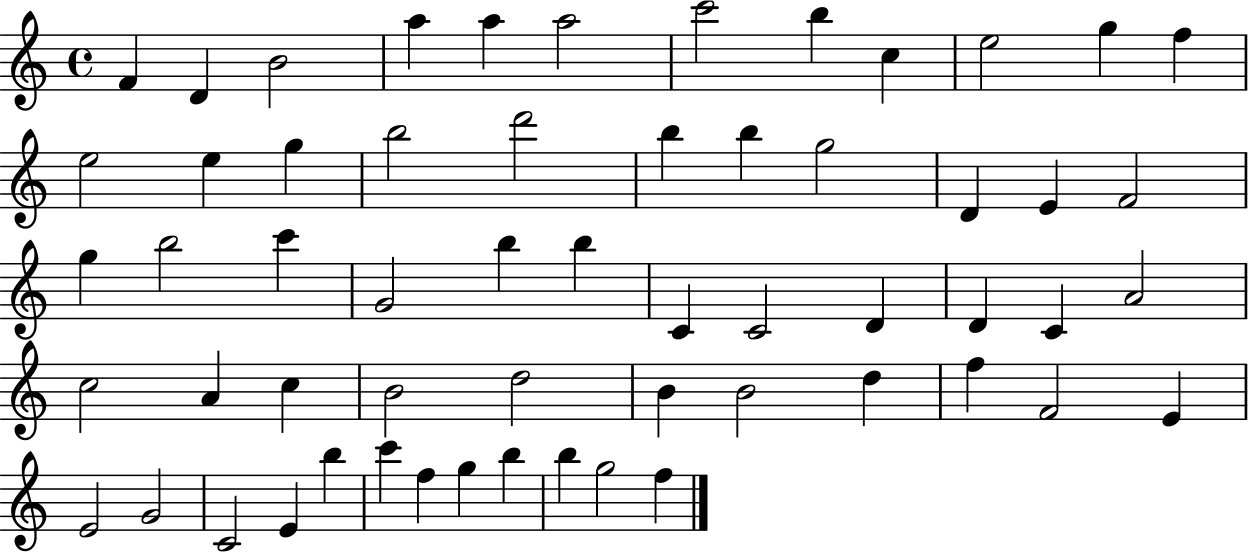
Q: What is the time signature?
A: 4/4